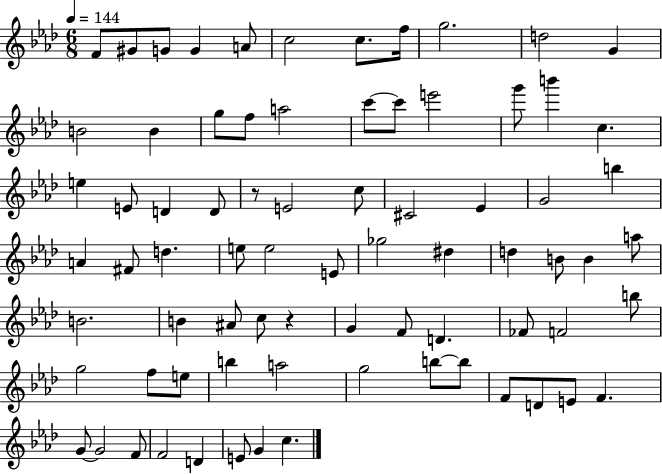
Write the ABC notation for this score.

X:1
T:
M:6/8
L:1/8
Q:1/4=144
K:Ab
F ^G =G =G2 =A | c4 c3/2 f/2 | g6 | =d4 G2 |
=B4 =B2 | g f =a4 | c'- c' =e'4 | g' =b'2 c3 |
=e2 =E =D2 =D | z =E4 c | ^C4 E2 | G4 =b2 |
=A2 ^F =d3 | =e =e4 =E | _g4 ^d2 | =d2 =B =B2 =a |
=B6 | =B2 ^A c z2 | G2 F =D3 | _F =F4 =b |
g4 f =e | =b2 =a4 | g4 =b- =b | F =D =E F3 |
G- G4 F | F4 =D2 | =E G2 c3 |]